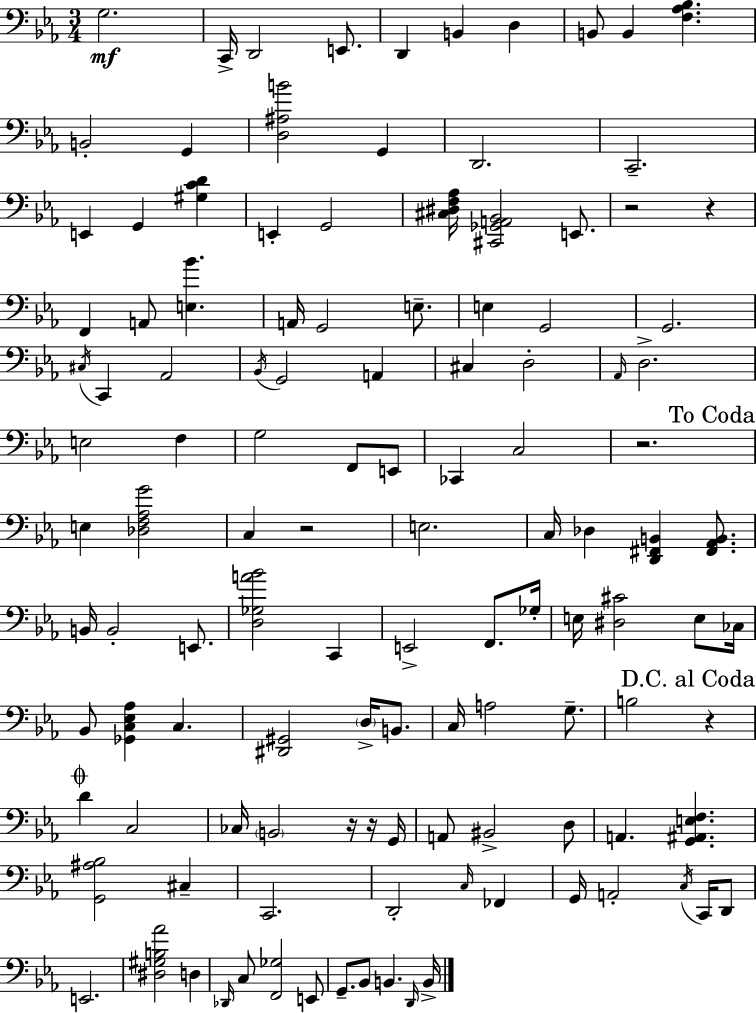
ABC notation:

X:1
T:
M:3/4
L:1/8
K:Eb clef=bass
!mf!G,6 | !accent!C,,/2 D,,4 =E,,3/2 | D,,2 =B,,2 D,2 | =B,, =B,,2 [F,A,_B,]3 |
.=B,,4 G,,2 | [D,^A,=B]4 G,,2 | D,,6 | !tenuto!C,,6 |
=E,,2 G,,2 [^G,CD]2 | .=E,,2 G,,4 | [^C,^D,F,A,]/2 [^C,,_G,,=A,,B,,]4 =E,,3/2 | z4 z2 |
F,,2 =A,, [=E,B]3 | =A,,/2 G,,4 !tenuto!=E,3/2 | =E,2 G,,4 | G,,6 |
{/^C,/2} =C,,2 A,,4 | {/B,,/2} G,,4 =A,,2 | ^C,2 .D,4 | {A,,/2} !accent!D,6 |
=E,4 F,2 | G,4 F,, =E,, | _C,,2 =C,4 | z6 "^To Coda"|
=E,2 [_D,F,A,G]4 | C,2 z4 | =E,6 | C,/2 _D,2 [=D,,^F,,=B,,]2 [^F,,A,,=B,,]3/2 |
=B,,/2 .=B,,4 =E,,3/2 | [D,_G,=AB]4 C,,2 | !accent!=E,,4 F,,3/2 ._G,/2 | =E,/2 [^D,^C]4 =E, _C,/2 |
B,, [_G,,C,E,A,]2 C,3 | [^D,,^G,,]4 !accent!=D,/2 =B,,3/2 | C,/2 =A,4 !tenuto!G,3/2 | =B,4 z2 "^D.C. al Coda"|
!coda!D2 C,4 | _C,/2 =B,,4 z/2 z/2 G,,/2 | =A,, !accent!^B,,4 D, | =A,,3 [G,,^A,,=E,F,]3 |
[G,,^A,B,]4 !tenuto!^C,2 | C,,6 | .D,,4 {C,/2} _F,,2 | G,,/2 .=A,,4 {/C,/2} C,,/2 D,, |
=E,,6 | [^D,^G,=B,A]4 =D,2 | {_D,,/2} C, [F,,_G,]4 =E,, | !tenuto!G,,3/2 B,, =B,,3 {D,,/2} !accent!=B,,/2 |]